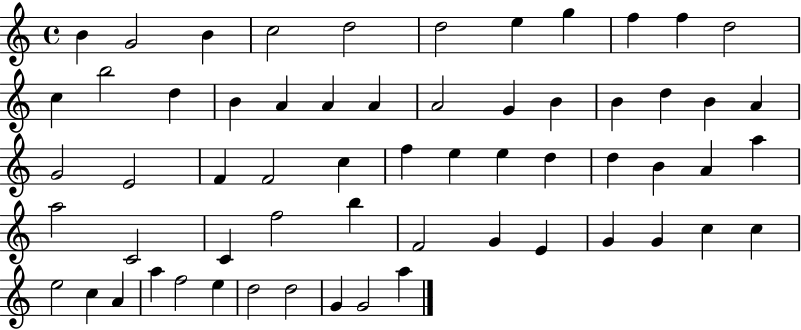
B4/q G4/h B4/q C5/h D5/h D5/h E5/q G5/q F5/q F5/q D5/h C5/q B5/h D5/q B4/q A4/q A4/q A4/q A4/h G4/q B4/q B4/q D5/q B4/q A4/q G4/h E4/h F4/q F4/h C5/q F5/q E5/q E5/q D5/q D5/q B4/q A4/q A5/q A5/h C4/h C4/q F5/h B5/q F4/h G4/q E4/q G4/q G4/q C5/q C5/q E5/h C5/q A4/q A5/q F5/h E5/q D5/h D5/h G4/q G4/h A5/q